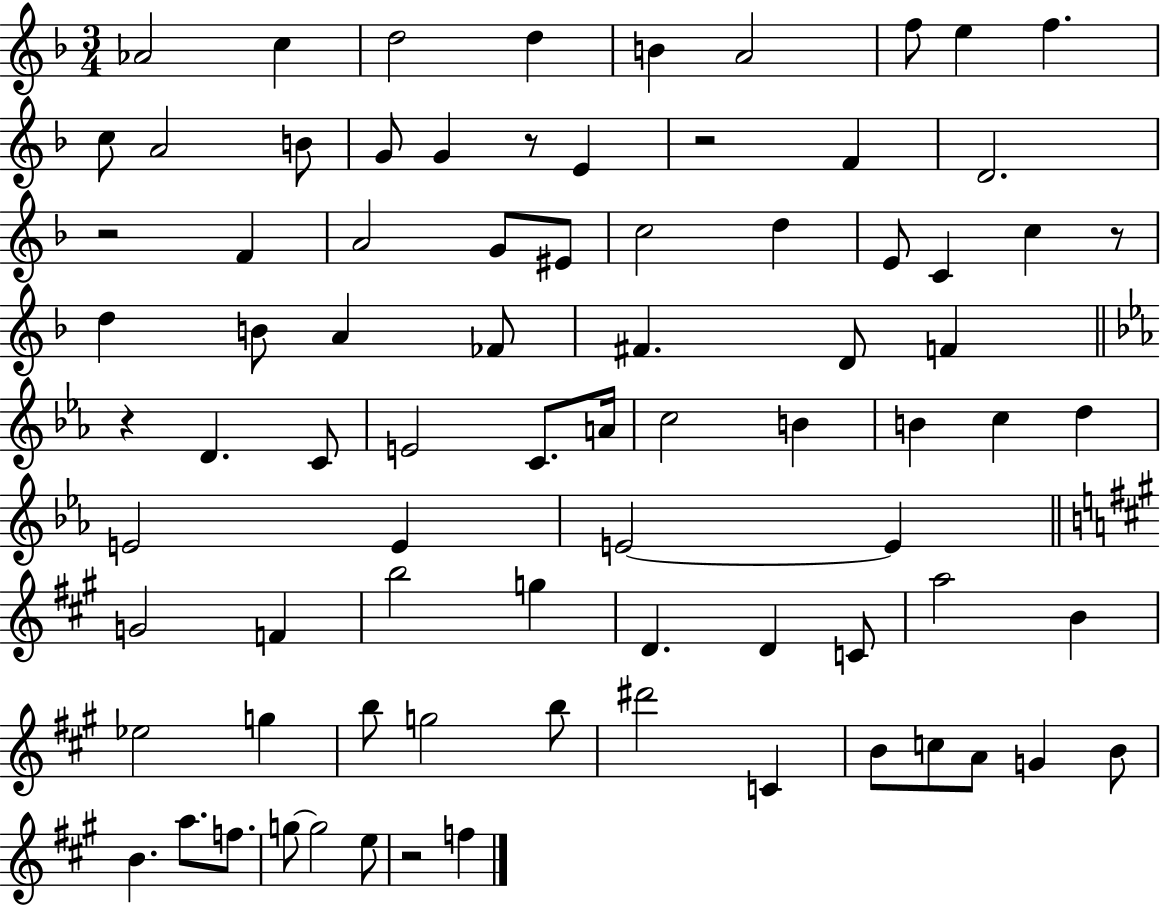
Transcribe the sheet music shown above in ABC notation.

X:1
T:
M:3/4
L:1/8
K:F
_A4 c2 | d4 d2 | =B2 A4 | f e2 f3 |
c A4 =B | G G2 z E2 | z4 F2 | D6 |
z4 F2 | A4 G ^E | c4 d2 | E C2 c2 z |
d2 =B A2 _F | ^F3 D =F2 ||
K:Eb
z2 D3 C | =E4 C3/2 =A/2 | c4 =B2 | =B2 c2 d2 |
=E4 =E2 | =E4- =E2 ||
K:A
=G4 =F2 | b4 =g2 | D3 D2 =C | a4 B2 |
_e4 =g2 | b =g4 b | ^d'4 =C2 | B =c A =G2 B |
B3 a3/2 =f3/2 | =g- =g4 e | z4 =f2 |]